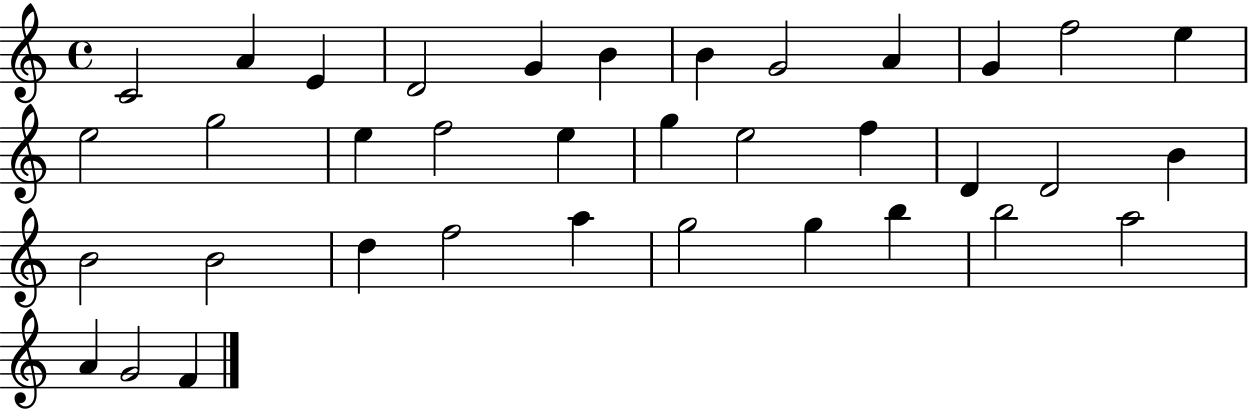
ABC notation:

X:1
T:
M:C
L:1/8
K:C
C4 A2 E2 | D4 G2 B2 | B2 G4 A2 | G2 f4 e2 |
e4 g4 | e2 f4 e2 | g2 e4 f2 | D2 D4 B2 |
B4 B4 | d2 f4 a2 | g4 g2 b2 | b4 a4 |
A2 G4 F2 |]